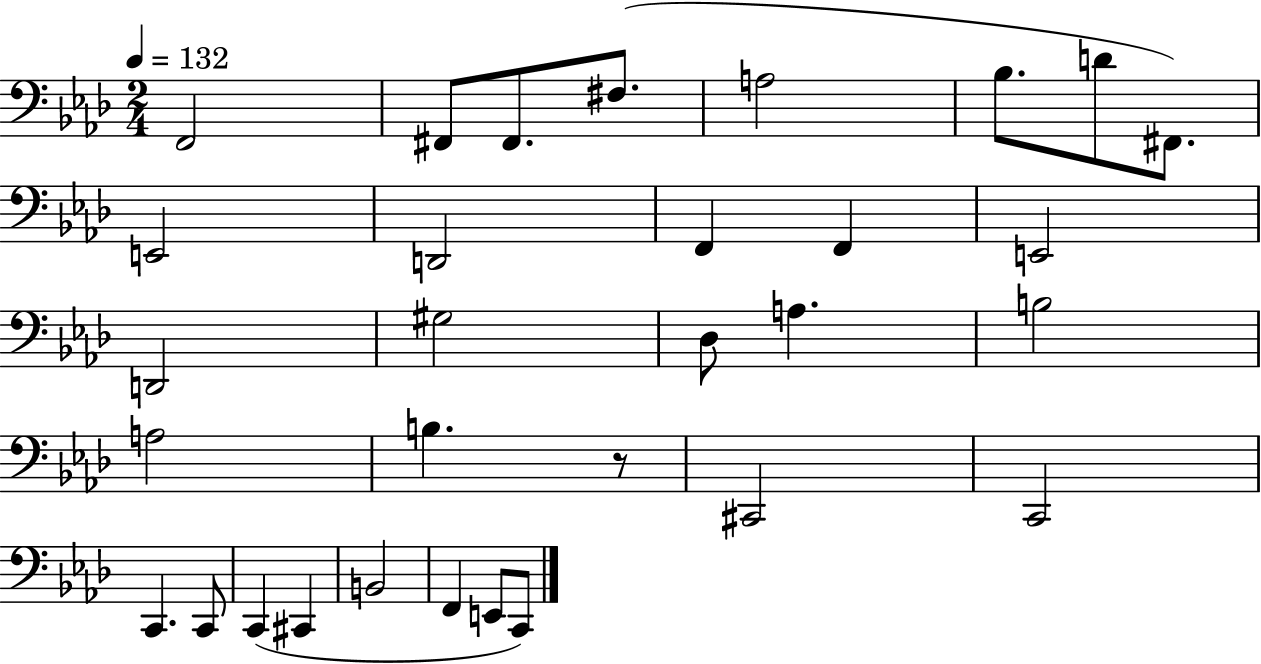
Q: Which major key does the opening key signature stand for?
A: Ab major